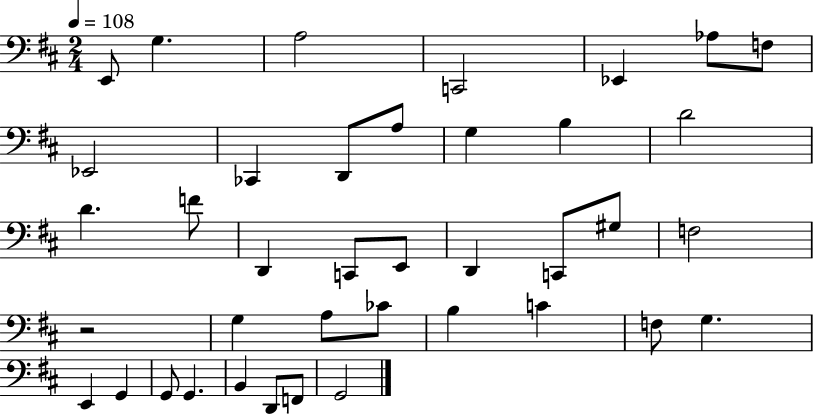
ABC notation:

X:1
T:
M:2/4
L:1/8
Q:1/4=108
K:D clef=bass
E,, G,3 | A,4 | =C,,4 | _E,,2 _A, =F, |
_E,,4 | _C,,2 D,, A, | G,2 B,2 | D4 |
D3 =F | D,,2 =C,, E,, | D,,2 =C,, ^G, | =F,4 |
z4 | G,2 A, _C | B,2 =C2 | =F, G,3 |
E,,2 G,,2 | G,, G,,3 | B,,2 D,, =F,, | G,,4 |]